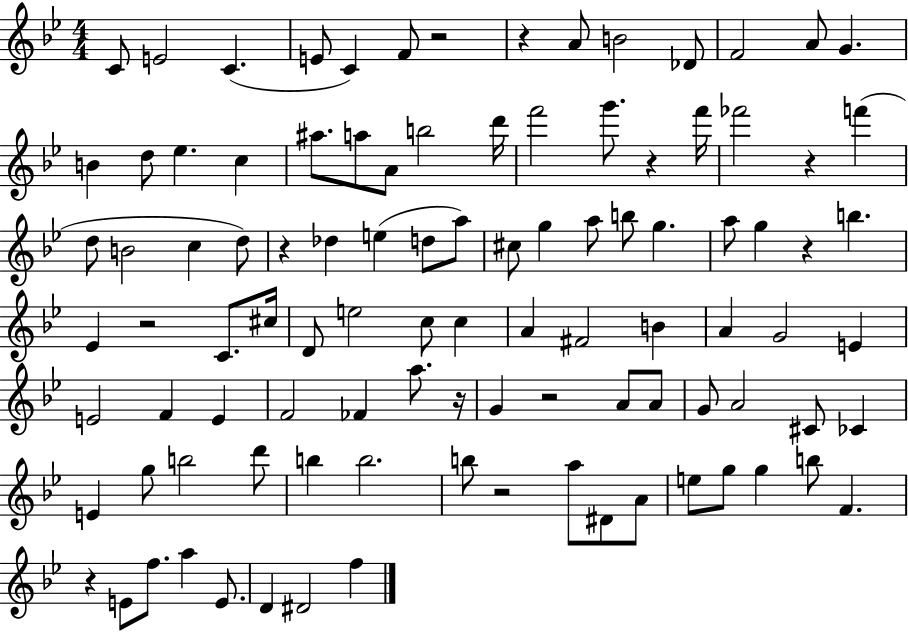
{
  \clef treble
  \numericTimeSignature
  \time 4/4
  \key bes \major
  c'8 e'2 c'4.( | e'8 c'4) f'8 r2 | r4 a'8 b'2 des'8 | f'2 a'8 g'4. | \break b'4 d''8 ees''4. c''4 | ais''8. a''8 a'8 b''2 d'''16 | f'''2 g'''8. r4 f'''16 | fes'''2 r4 f'''4( | \break d''8 b'2 c''4 d''8) | r4 des''4 e''4( d''8 a''8) | cis''8 g''4 a''8 b''8 g''4. | a''8 g''4 r4 b''4. | \break ees'4 r2 c'8. cis''16 | d'8 e''2 c''8 c''4 | a'4 fis'2 b'4 | a'4 g'2 e'4 | \break e'2 f'4 e'4 | f'2 fes'4 a''8. r16 | g'4 r2 a'8 a'8 | g'8 a'2 cis'8 ces'4 | \break e'4 g''8 b''2 d'''8 | b''4 b''2. | b''8 r2 a''8 dis'8 a'8 | e''8 g''8 g''4 b''8 f'4. | \break r4 e'8 f''8. a''4 e'8. | d'4 dis'2 f''4 | \bar "|."
}